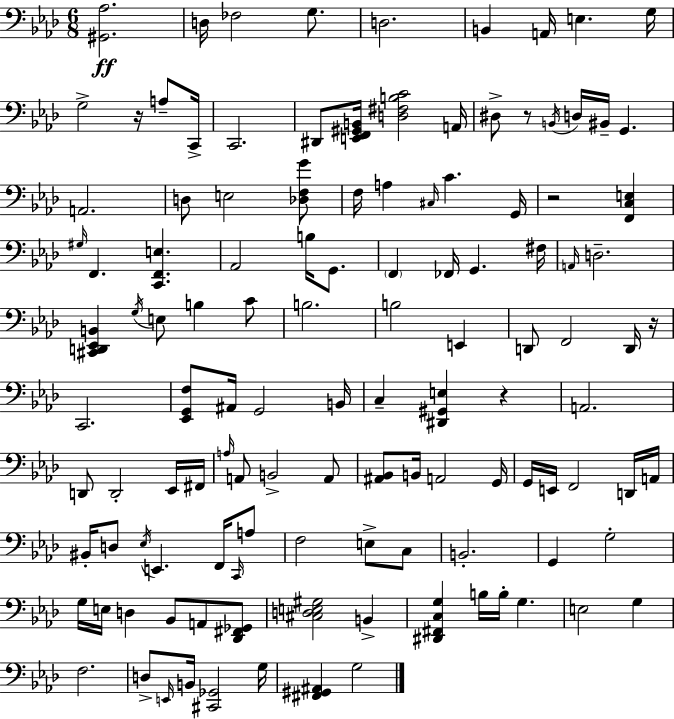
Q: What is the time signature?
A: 6/8